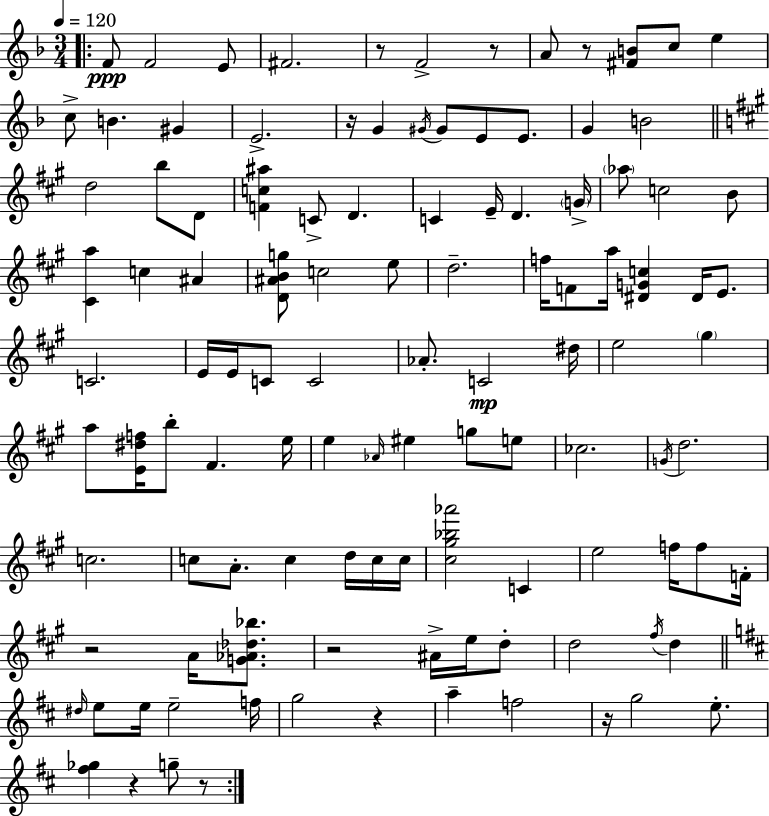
X:1
T:
M:3/4
L:1/8
Q:1/4=120
K:F
|: !ppp!F F4 E | ^F6 | z !accent!F4 z | A z [^F=B] c e2 |
!accent!c =B3 ^G2 | !accent!E6 | z/2 G2 {/^G/2} ^G E E3/2 | G2 =B4 ||
K:A
d4 b D | [=F=c^a]2 !accent!=C D3 | =C2 !tenuto!E/2 D3 !accent!=G/2 | _a =c4 B |
[Ca]2 =c2 ^A2 | [D^AB=g] =c4 e | !tenuto!d6 | =f/2 =F a/2 [^D=G=c]2 ^D/2 E3/2 |
=C6 | E/2 E/2 =C =C4 | ._A3/2 !mp!=C4 ^d/2 | e4 g2 |
a [E^d=f]/2 .b ^F3 e/2 | e2 {_A/2} ^e2 =g =e | _c6 | {/=G/2} d6 |
=c6 | =c .A3/2 =c2 d/2 =c/2 =c/2 | [cg_b_a']4 =C2 | e4 =f/2 =f .=F/2 |
z4 A/2 [=G_A_d_b]3/2 | z4 !accent!^A/2 e/2 .d | d4 {/f/2} d2 ||
K:Bm
{^d/2} e e/2 !tenuto!e4 =f/2 | g4 z2 | !tenuto!a2 =f4 | z/2 g4 .e3/2 |
[f_g]2 z2 !tenuto!=g z :|